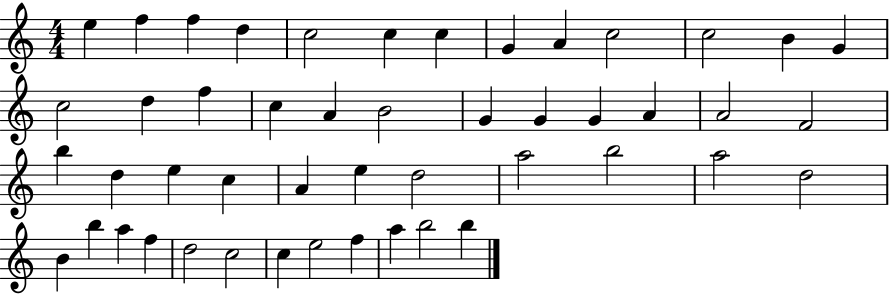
X:1
T:
M:4/4
L:1/8
K:C
e2 f2 f2 d2 | c4 c2 c2 | G2 A2 c4 | c4 B2 G2 |
c4 d2 f2 | c2 A2 B4 | G2 G2 G2 A2 | A4 F4 |
b2 d2 e2 c2 | A2 e2 d4 | a4 b4 | a4 d4 |
B2 b2 a2 f2 | d4 c4 | c2 e4 f2 | a2 b4 b2 |]